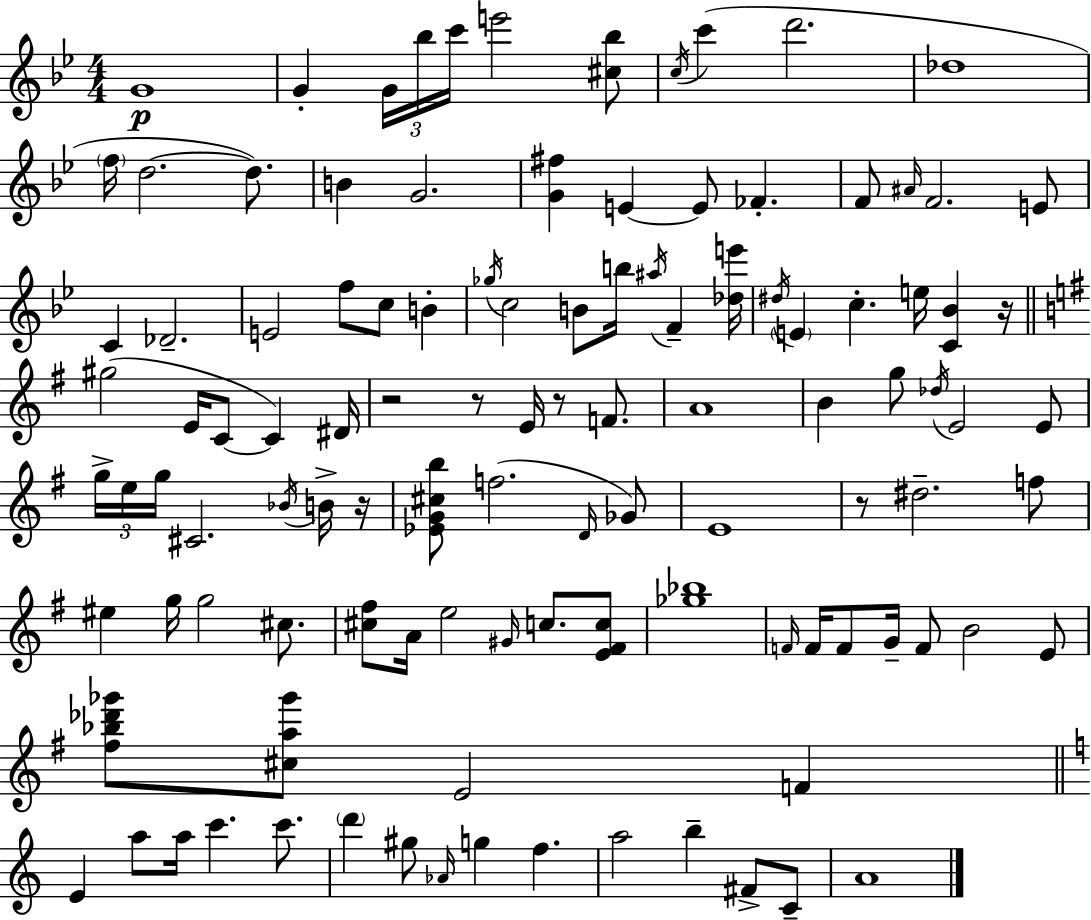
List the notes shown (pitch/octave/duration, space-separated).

G4/w G4/q 3(G4/s Bb5/s C6/s) E6/h [C#5,Bb5]/e {C5/s} C6/q D6/h. Db5/w F5/s D5/h. D5/e. B4/q G4/h. [G4,F#5]/q E4/q E4/e Fb4/q. F4/e {A#4/s} F4/h. E4/e C4/q Db4/h. E4/h F5/e C5/e B4/q {Gb5/s} C5/h B4/e B5/s {A#5/s} F4/q [Db5,E6]/s {D#5/s} E4/q C5/q. E5/s [C4,Bb4]/q R/s G#5/h E4/s C4/e C4/q D#4/s R/h R/e E4/s R/e F4/e. A4/w B4/q G5/e {Db5/s} E4/h E4/e 3(G5/s E5/s G5/s) C#4/h. {Bb4/s} B4/s R/s [Eb4,G4,C#5,B5]/e F5/h. {D4/s} Gb4/e E4/w R/e D#5/h. F5/e E#5/q G5/s G5/h C#5/e. [C#5,F#5]/e A4/s E5/h {G#4/s} C5/e. [E4,F#4,C5]/e [Gb5,Bb5]/w {F4/s} F4/s F4/e G4/s F4/e B4/h E4/e [F#5,Bb5,Db6,Gb6]/e [C#5,A5,Gb6]/e E4/h F4/q E4/q A5/e A5/s C6/q. C6/e. D6/q G#5/e {Ab4/s} G5/q F5/q. A5/h B5/q F#4/e C4/e A4/w